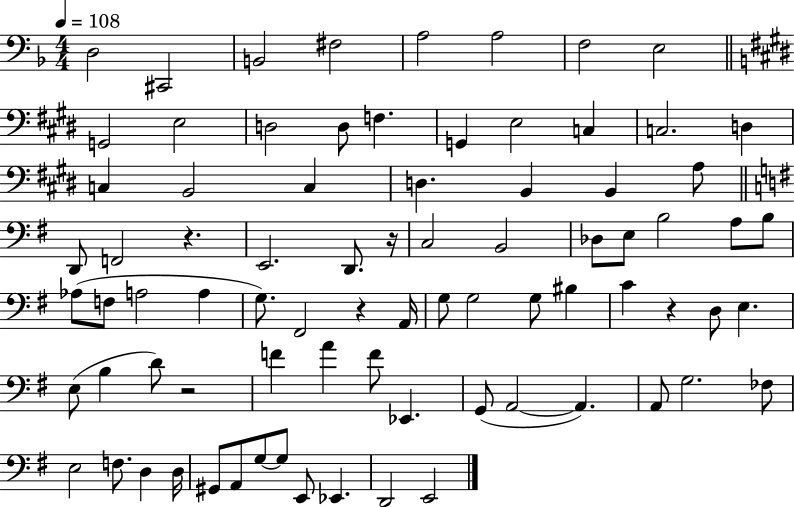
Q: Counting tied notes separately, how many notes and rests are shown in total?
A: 80